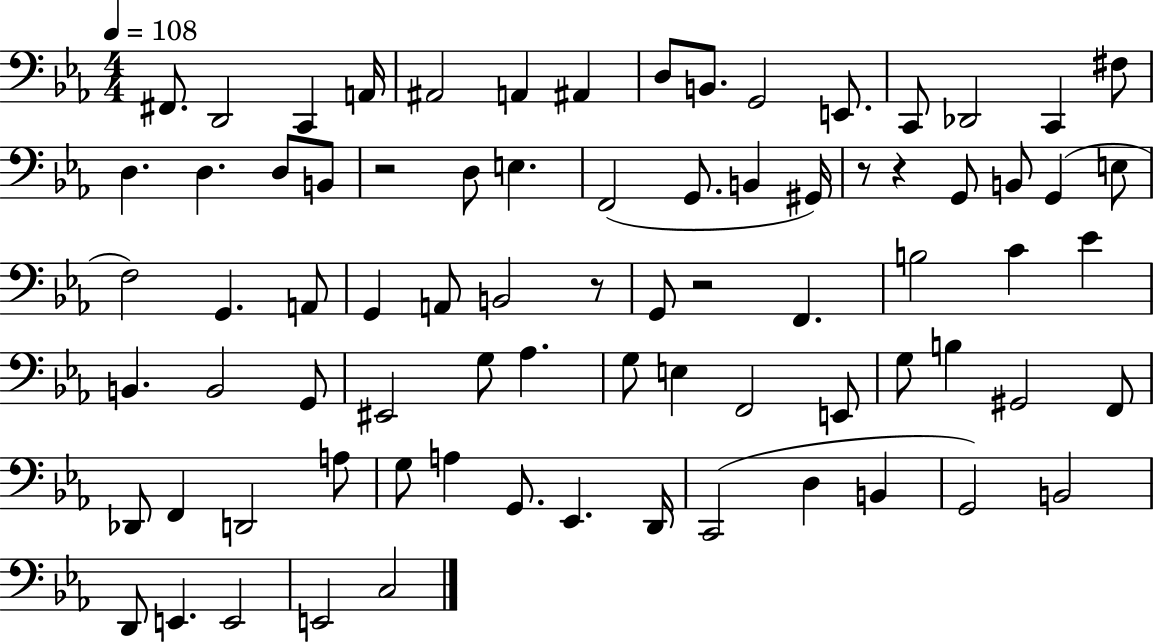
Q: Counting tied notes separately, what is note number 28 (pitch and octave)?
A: G2